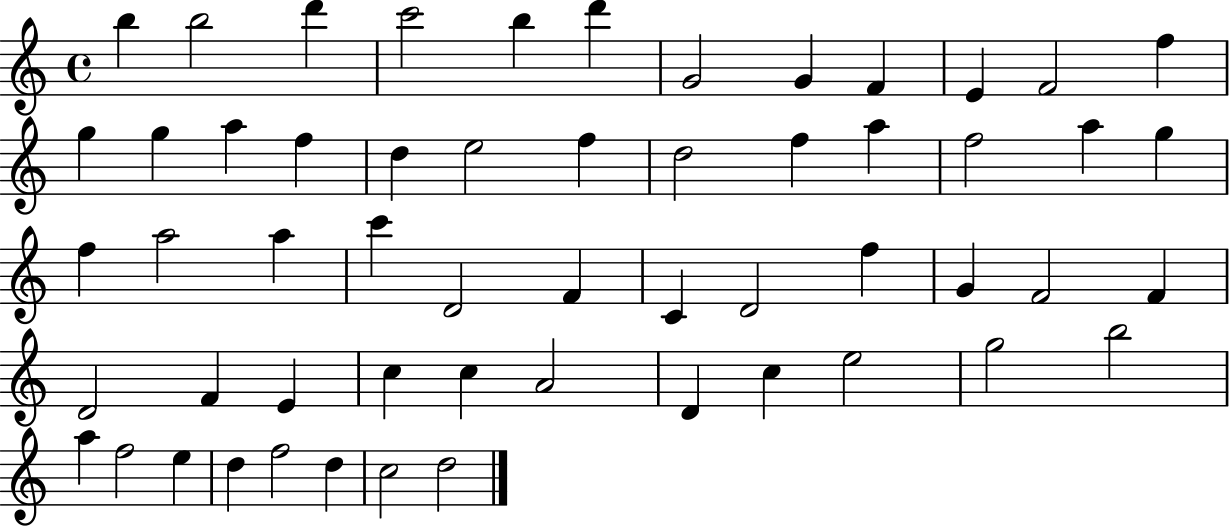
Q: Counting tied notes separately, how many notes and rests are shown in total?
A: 56